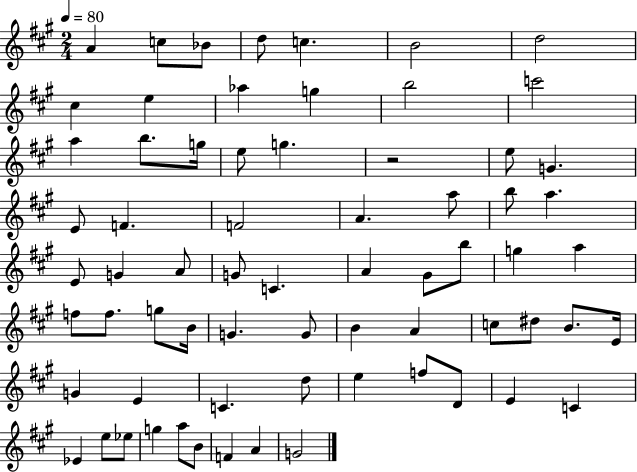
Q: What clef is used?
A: treble